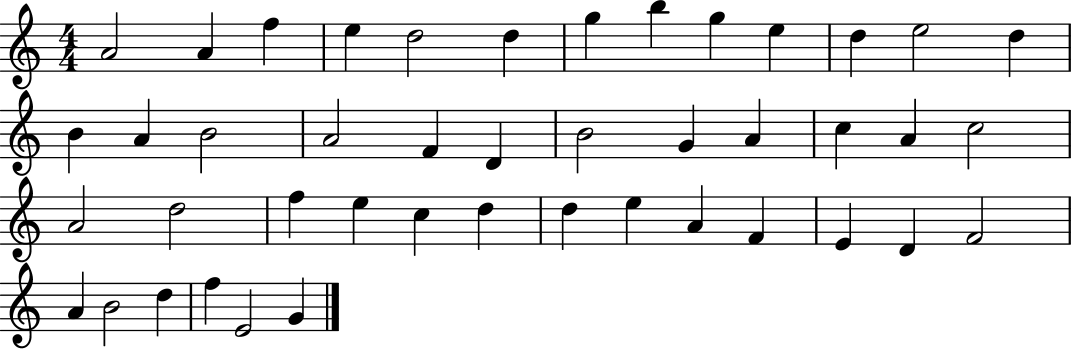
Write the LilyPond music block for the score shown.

{
  \clef treble
  \numericTimeSignature
  \time 4/4
  \key c \major
  a'2 a'4 f''4 | e''4 d''2 d''4 | g''4 b''4 g''4 e''4 | d''4 e''2 d''4 | \break b'4 a'4 b'2 | a'2 f'4 d'4 | b'2 g'4 a'4 | c''4 a'4 c''2 | \break a'2 d''2 | f''4 e''4 c''4 d''4 | d''4 e''4 a'4 f'4 | e'4 d'4 f'2 | \break a'4 b'2 d''4 | f''4 e'2 g'4 | \bar "|."
}